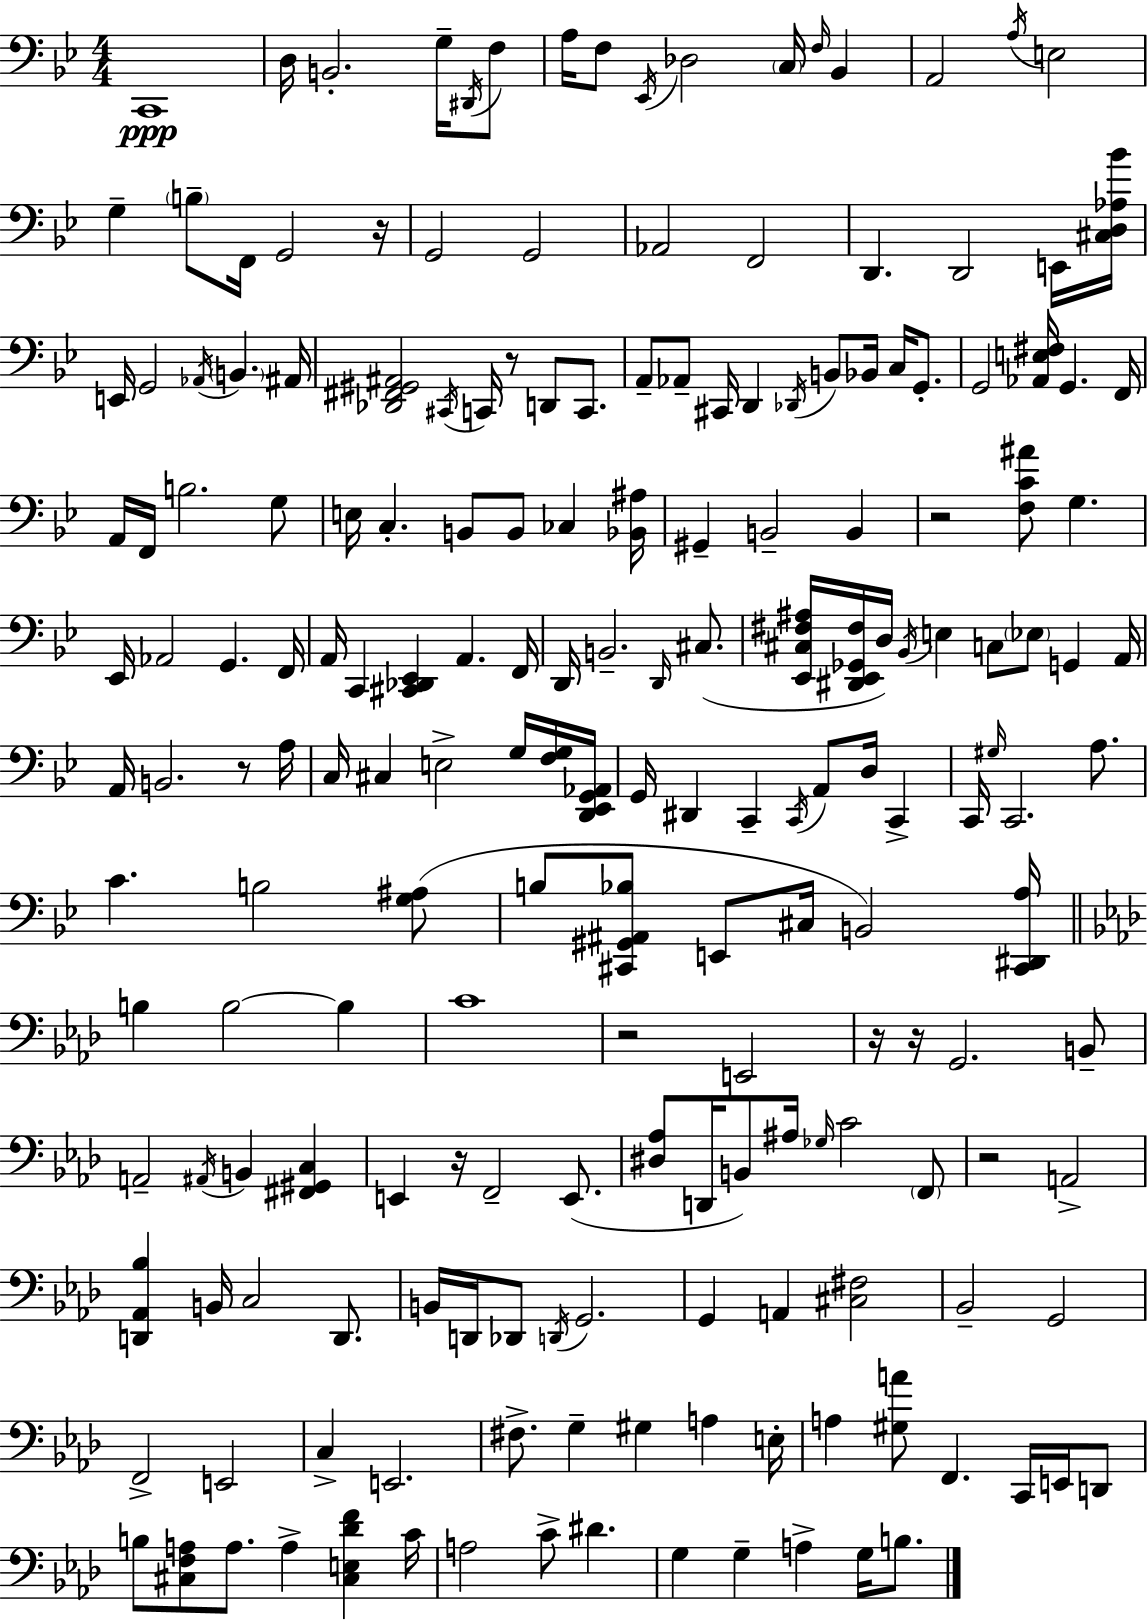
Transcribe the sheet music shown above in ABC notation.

X:1
T:
M:4/4
L:1/8
K:Bb clef=bass
!ppp!C,,8 | D,/2 .=B,,6 !tenuto!G,/2 {/^D,,/2} F, | A,/2 F, {/E,,/2} _D,4 C,/2 {F,/2} B,,2 | A,,4 {/A,/2} =E,4 |
!tenuto!G,2 !tenuto!=B, F,,/2 G,,4 z/2 | G,,4 G,,4 | _A,,4 F,,4 | D,,3 D,,4 =E,,/2 [^C,D,_A,B]/2 |
=E,,/2 G,,4 {/_A,,/2} =B,,3 ^A,,/2 | [_D,,^F,,^G,,^A,,]4 {/^C,,/2} =C,,/2 z =D,, =C,,3/2 | !tenuto!A,, !tenuto!_A,, ^C,,/2 D,,2 {/_D,,/2} =B,, _B,,/2 =C,/2 .G,,3/2 | G,,4 [_A,,=E,^F,]/2 G,,3 =F,,/2 |
A,,/2 F,,/2 =B,6 G, | =E,/2 .C,3 =B,, =B,, _C,2 [_B,,^A,]/2 | !tenuto!^G,,2 !tenuto!=B,,4 =B,,2 | z4 [F,C^A] G,3 |
E,,/2 _A,,4 G,,3 F,,/2 | A,,/2 C,,2 [^C,,_D,,E,,]2 A,,3 F,,/2 | D,,/2 !tenuto!=B,,6 {D,,/2} (^C,3/2 | [E,,^C,^F,^A,]/2 [^D,,E,,_G,,^F,]/2 =D,/2) {/B,,/2} =E,2 =C, _E, =G,,2 =A,,/2 |
A,,/2 =B,,6 z A,/2 | C,/2 ^C,2 !accent!=E,4 G,/2 [F,G,]/2 [D,,_E,,G,,_A,,]/2 | G,,/2 ^D,,2 !tenuto!C,,2 {/C,,/2} A,, =D,/2 !accent!C,,2 | C,,/2 {^G,/2} C,,6 A,3/2 |
C3 =B,4 ([G,^A,] | =B, [^C,,^G,,^A,,_B,] =E,, ^C,/2 =B,,4) [^C,,^D,,=A,]/2 ||
K:Fm clef=bass
=B,2 =B,4- =B,2 | C8 | z4 =E,,4 | z/2 z/2 G,,6 !tenuto!=B,, |
!tenuto!=A,,4 {/^A,,/2} =B,,2 [^F,,^G,,C,]2 | =E,,2 z/2 !tenuto!F,,4 (=E,,3/2 | [^D,A,] =D,,/2 =B,,) ^A,/2 {_G,/2} C4 F,, | z4 !accent!=A,,4 |
[=D,,A,,B,]2 =B,,/2 C,4 =D,,3/2 | =B,,/2 =D,,/2 _D,, {/=D,,/2} G,,6 | G,,2 =A,,2 [^C,^F,]4 | !tenuto!B,,4 G,,4 |
!accent!F,,4 =E,,4 | !accent!C,2 =E,,6 | !accent!^F,3/2 !tenuto!G,2 ^G,2 =A,2 .=E,/2 | =A,2 [^G,=A] F,,3 C,,/2 =E,,/2 =D,, |
=B, [^C,F,=A,] =A,3/2 !accent!=A,2 [^C,=E,DF]2 =C/2 | =A,4 !accent!C ^D3 | G,2 !tenuto!G,2 !accent!=A,2 G,/2 =B,3/2 |]